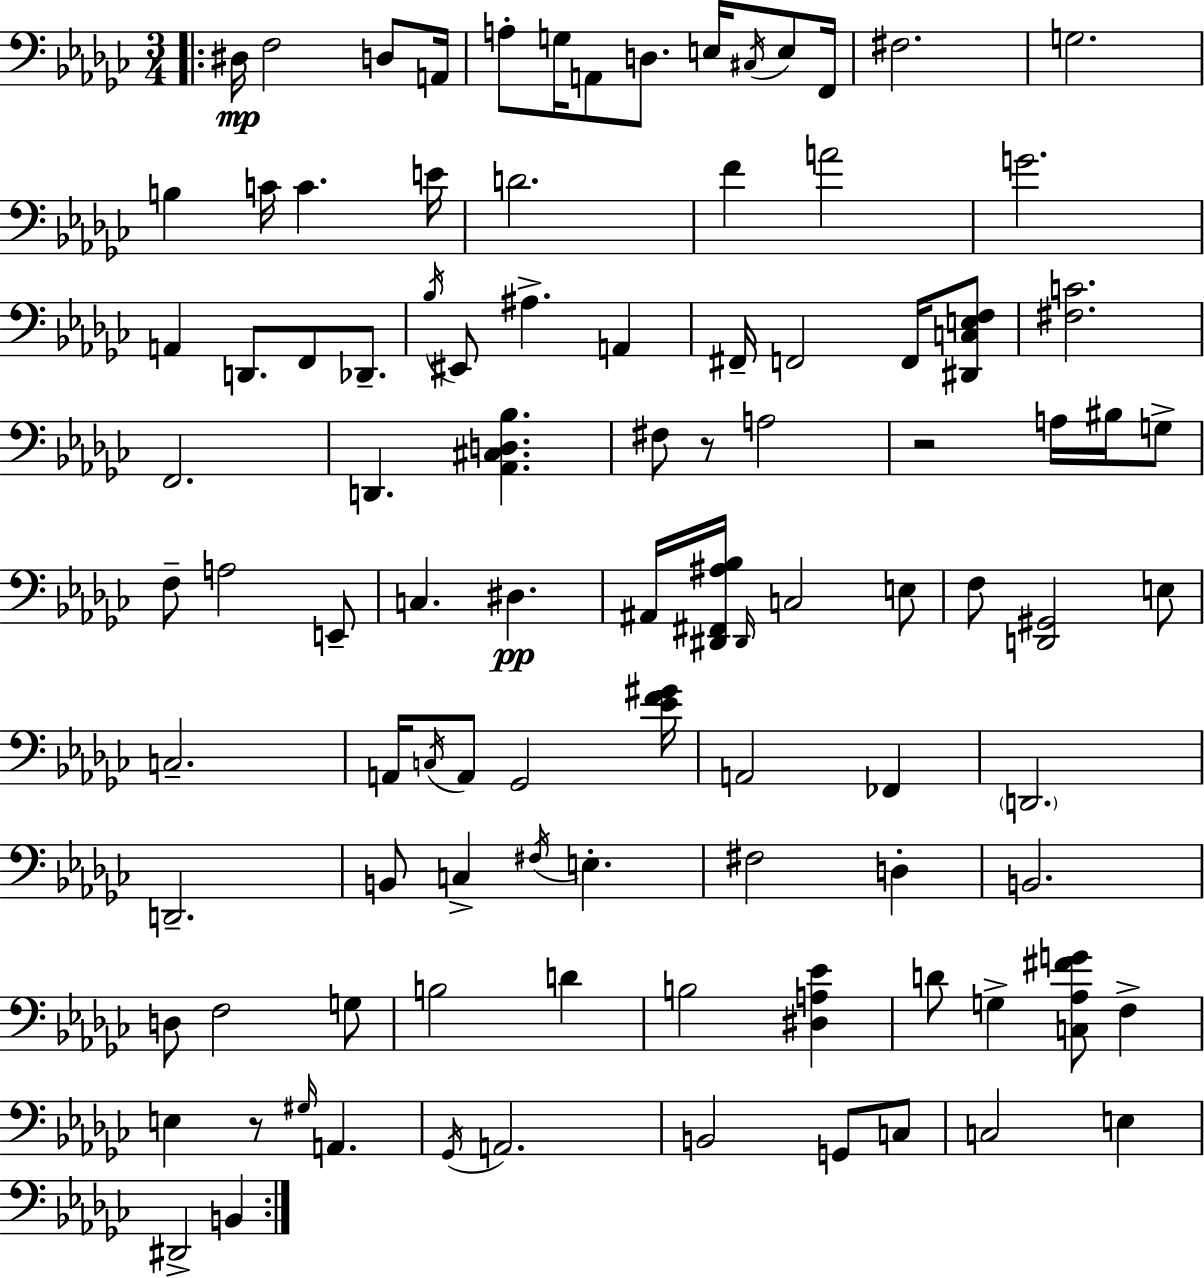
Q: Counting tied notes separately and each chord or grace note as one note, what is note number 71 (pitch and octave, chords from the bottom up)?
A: F#3